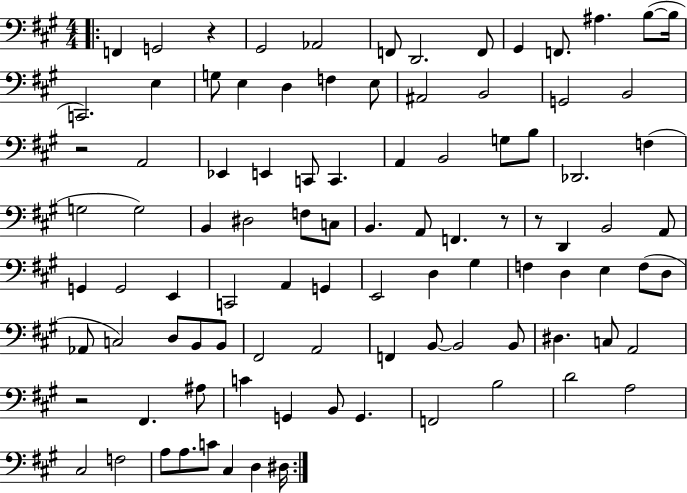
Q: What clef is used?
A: bass